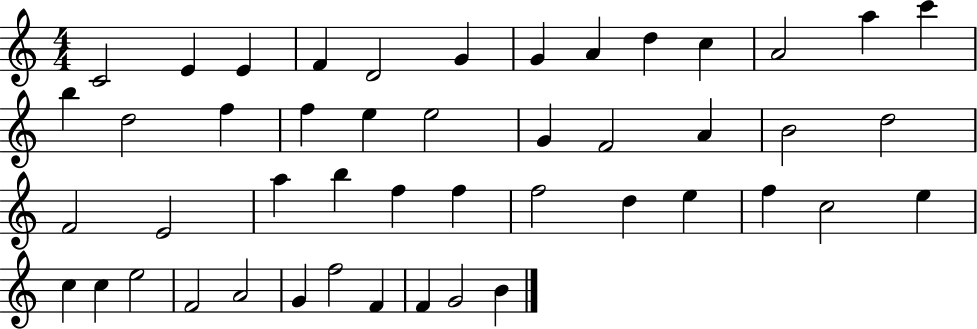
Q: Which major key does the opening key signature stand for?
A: C major